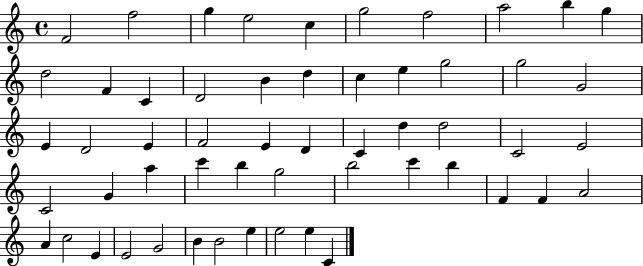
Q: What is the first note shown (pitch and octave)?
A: F4